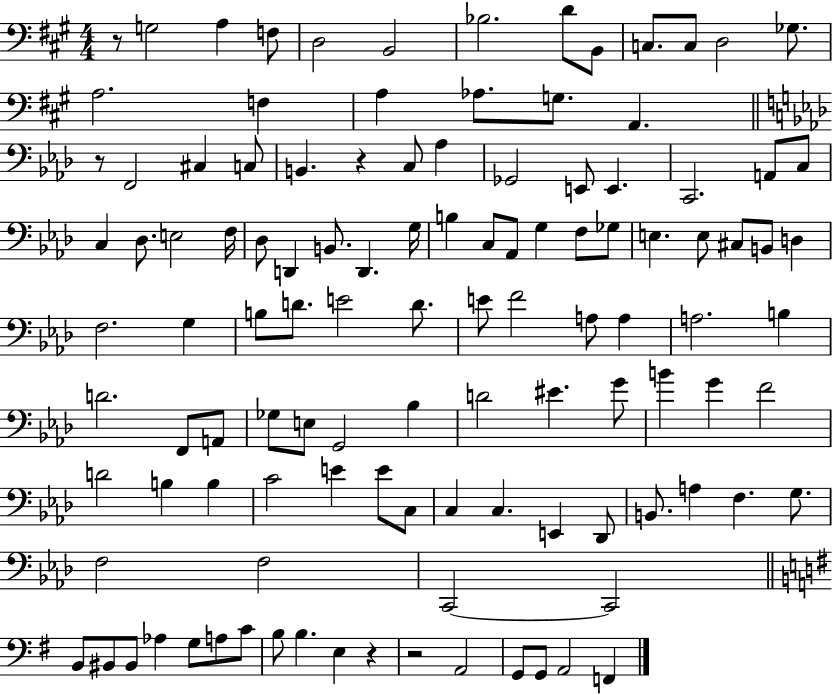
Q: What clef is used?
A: bass